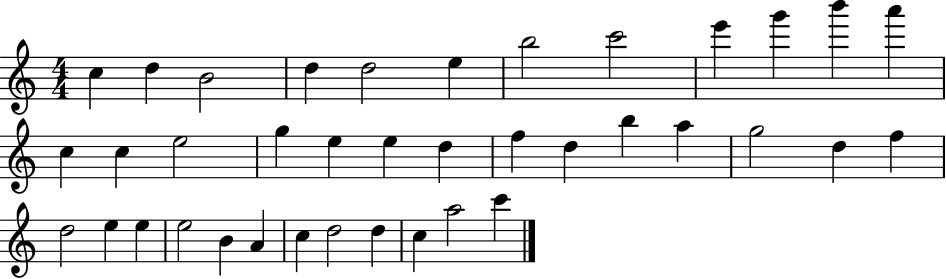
{
  \clef treble
  \numericTimeSignature
  \time 4/4
  \key c \major
  c''4 d''4 b'2 | d''4 d''2 e''4 | b''2 c'''2 | e'''4 g'''4 b'''4 a'''4 | \break c''4 c''4 e''2 | g''4 e''4 e''4 d''4 | f''4 d''4 b''4 a''4 | g''2 d''4 f''4 | \break d''2 e''4 e''4 | e''2 b'4 a'4 | c''4 d''2 d''4 | c''4 a''2 c'''4 | \break \bar "|."
}